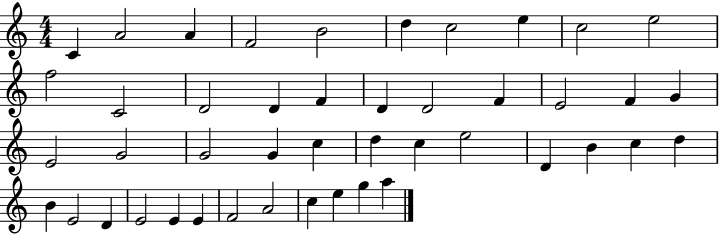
{
  \clef treble
  \numericTimeSignature
  \time 4/4
  \key c \major
  c'4 a'2 a'4 | f'2 b'2 | d''4 c''2 e''4 | c''2 e''2 | \break f''2 c'2 | d'2 d'4 f'4 | d'4 d'2 f'4 | e'2 f'4 g'4 | \break e'2 g'2 | g'2 g'4 c''4 | d''4 c''4 e''2 | d'4 b'4 c''4 d''4 | \break b'4 e'2 d'4 | e'2 e'4 e'4 | f'2 a'2 | c''4 e''4 g''4 a''4 | \break \bar "|."
}